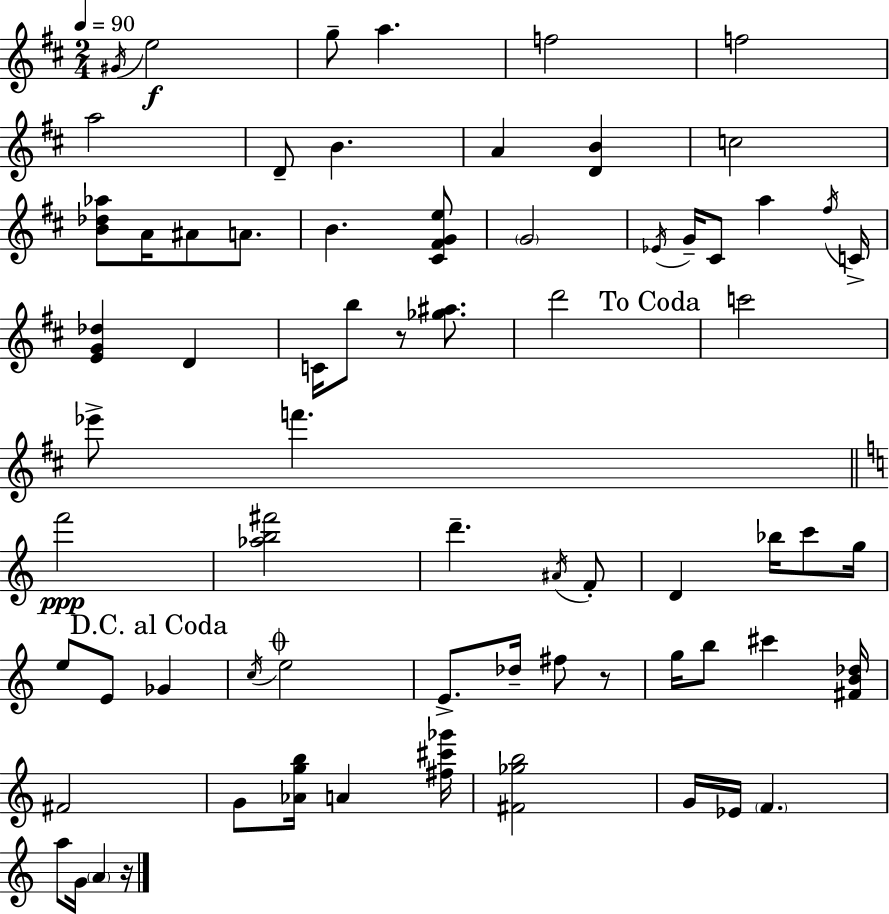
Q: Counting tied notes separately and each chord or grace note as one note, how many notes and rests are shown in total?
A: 70